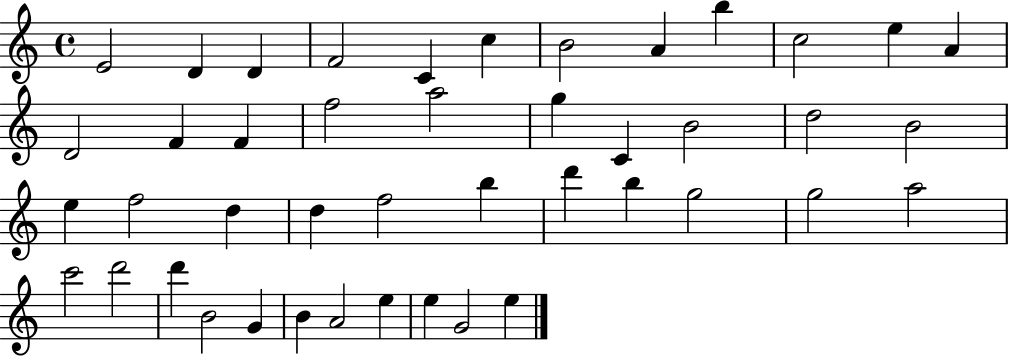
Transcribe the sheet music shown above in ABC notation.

X:1
T:
M:C
L:1/8
K:C
E4 D2 D2 | F4 C2 c2 | B4 A2 b2 | c4 e2 A2 |
D4 F2 F2 | f4 a4 | g2 C2 B4 | d4 B4 |
e2 f4 d2 | d2 f4 b2 | d'2 b2 g4 | g4 a4 |
c'4 d'4 | d'2 B4 G2 | B2 A4 e2 | e2 G4 e2 |]